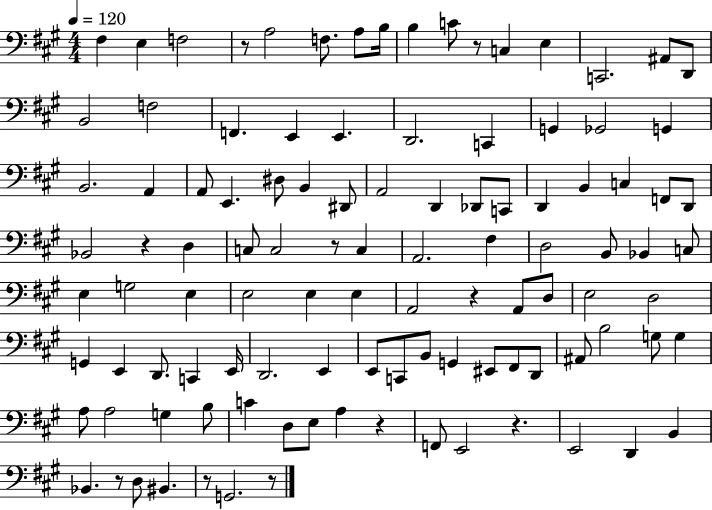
F#3/q E3/q F3/h R/e A3/h F3/e. A3/e B3/s B3/q C4/e R/e C3/q E3/q C2/h. A#2/e D2/e B2/h F3/h F2/q. E2/q E2/q. D2/h. C2/q G2/q Gb2/h G2/q B2/h. A2/q A2/e E2/q. D#3/e B2/q D#2/e A2/h D2/q Db2/e C2/e D2/q B2/q C3/q F2/e D2/e Bb2/h R/q D3/q C3/e C3/h R/e C3/q A2/h. F#3/q D3/h B2/e Bb2/q C3/e E3/q G3/h E3/q E3/h E3/q E3/q A2/h R/q A2/e D3/e E3/h D3/h G2/q E2/q D2/e. C2/q E2/s D2/h. E2/q E2/e C2/e B2/e G2/q E#2/e F#2/e D2/e A#2/e B3/h G3/e G3/q A3/e A3/h G3/q B3/e C4/q D3/e E3/e A3/q R/q F2/e E2/h R/q. E2/h D2/q B2/q Bb2/q. R/e D3/e B#2/q. R/e G2/h. R/e